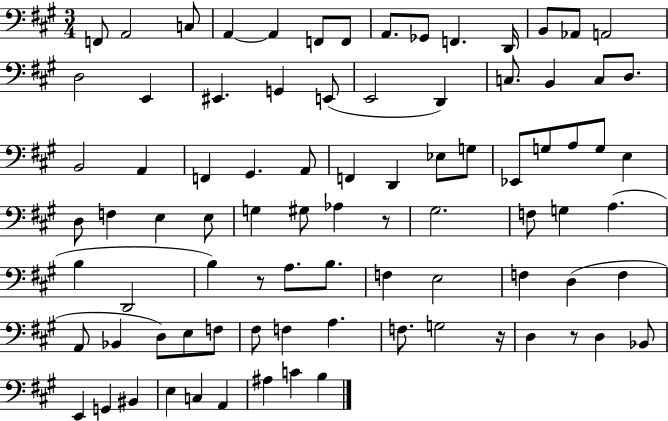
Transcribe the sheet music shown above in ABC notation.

X:1
T:
M:3/4
L:1/8
K:A clef=bass
=F,, A,,4 =C, | A,,2- A,,2 =F,, =F,, | A,,3/2 _G,, =F,,3 D,,/2 | B,, _A,, =A,,4 |
D,4 E,,2 | ^E,,3 =G,,2 (=E,, | E,,4 D,,2) | =C,3/2 B,,2 =C, D,3/2 |
B,,4 A,,2 | =F,,2 G,,3 A,, | =F,,2 D,,2 _E, =G, | _E,, =G, A, =G, =E,2 |
D, =F,2 E,2 E, | =G,2 ^G, _A,2 z | G,6 | =F, =G,2 (A,3 |
B,2 D,,4 | B,2) z A,3/2 B,3/2 | =F,2 E,4 | =F,2 (D,2 =F,2 |
A,, _B,,2 D,) E, =F, | F, =F,2 A,3 | =F,3/2 =G,4 z/2 | D,2 z D,2 _B,, |
E,,2 =G,,2 ^B,,2 | E,2 =C,2 A,,2 | ^A,2 =C2 B,2 |]